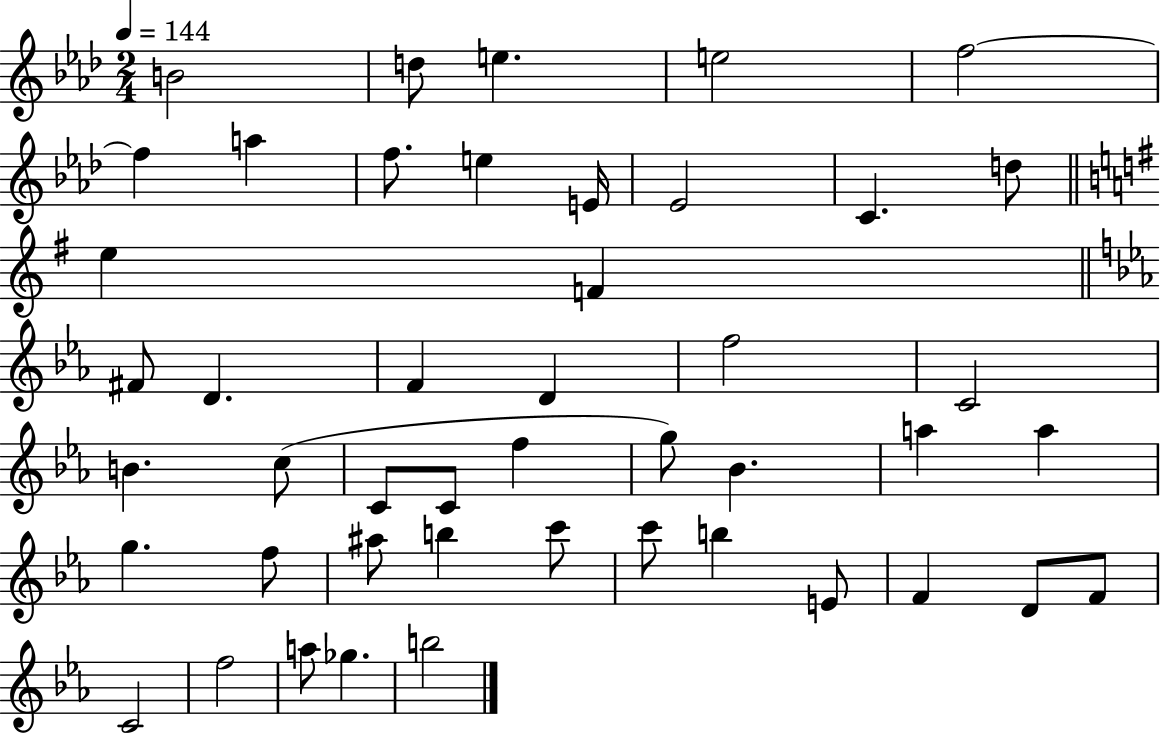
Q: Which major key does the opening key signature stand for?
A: Ab major